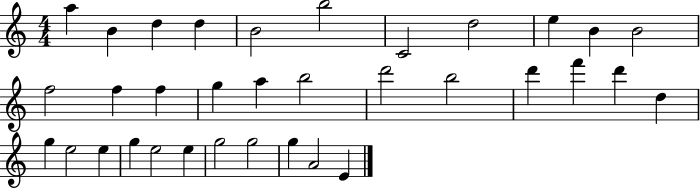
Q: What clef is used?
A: treble